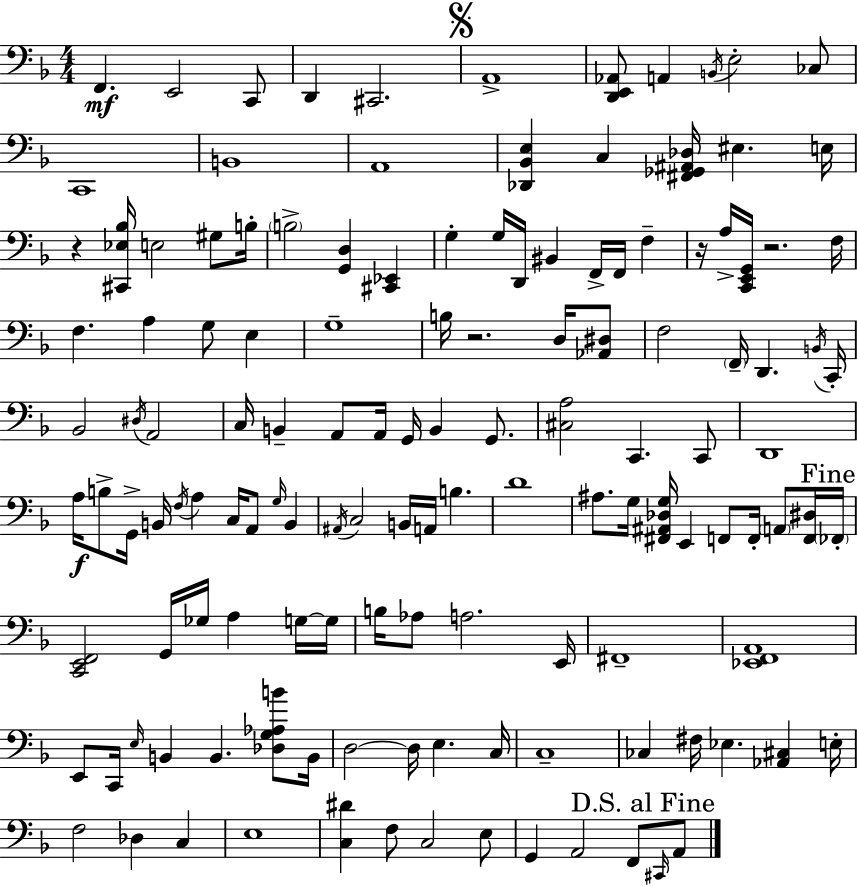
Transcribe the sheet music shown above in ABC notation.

X:1
T:
M:4/4
L:1/8
K:Dm clef=bass
!mf!F,,3 E,,4 C,, | D,,2 ^C,,6 !segno!| !accent!A,,8 | [D,,E,,_A,,] =A,,2 {/=B,,/2} .E,4 _C, |
C,,8 | =B,,8 | A,,8 | [_D,,B,,E,]2 C,2 [^F,,_G,,^A,,_D,]/2 ^E,3 =E,/2 |
z2 [^C,,_E,B,]/2 =E,4 ^G, .=B,/2 | !accent!=B,4 [G,,D,]2 [^C,,_E,,]2 | .G,2 G,/2 D,,/2 ^B,,2 !accent!F,,/2 F,,/2 !tenuto!F,2 | z/2 !accent!A,/2 [C,,E,,G,,]/2 z6 F,/2 |
F,3 A,2 G, E,2 | !tenuto!G,8 | =B,/2 z6 D,/2 [_A,,^D,] | F,4 !tenuto!F,,/2 D,,3 {/=B,,/2} .C,,/2 |
B,,4 {/^D,/2} A,,4 | C,/2 !tenuto!=B,,2 A,, A,,/2 G,,/2 =B,,2 G,,3/2 | [^C,A,]4 =C,,3 =C,, | D,,8 |
!f!A,/2 !accent!=B, !accent!G,,/2 =B,,/2 {/F,/2} A,2 C,/2 A,, {G,/2} =B,,2 | {/^A,,/2} C,4 =B,,/2 =A,,/2 =B,3 | D8 | ^A,3/2 G,/2 [^F,,^A,,_D,G,]/2 E,,2 =F,, .=F,,/2 =A,, [=F,,^D,]/2 ._F,,/2 "^Fine"|
[C,,E,,F,,]4 G,,/2 _G,/2 A,2 =G,/2- =G,/2 | =B,/2 _A, =A,6 E,,/2 | !tenuto!^F,,8 | [_E,,F,,A,,]8 |
E,, C,,/2 {E,/2} =B,,2 =B,,3 [_D,G,_A,=B] =B,,/2 | D,4- D,/2 E,3 C,/2 | !tenuto!C,8 | _C,2 ^F,/2 _E,3 [_A,,^C,]2 .=E,/2 |
F,4 _D,2 C,2 | E,8 | [C,^D]2 F, C,4 E, | G,,2 A,,4 F,, {^C,,/2} A,, "^D.S. al Fine"|]